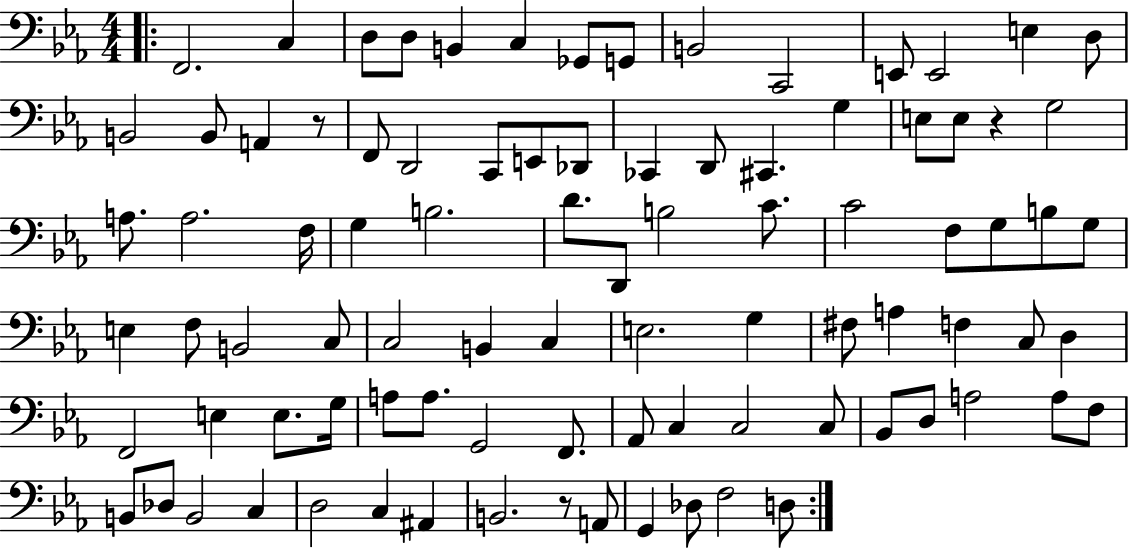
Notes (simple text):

F2/h. C3/q D3/e D3/e B2/q C3/q Gb2/e G2/e B2/h C2/h E2/e E2/h E3/q D3/e B2/h B2/e A2/q R/e F2/e D2/h C2/e E2/e Db2/e Cb2/q D2/e C#2/q. G3/q E3/e E3/e R/q G3/h A3/e. A3/h. F3/s G3/q B3/h. D4/e. D2/e B3/h C4/e. C4/h F3/e G3/e B3/e G3/e E3/q F3/e B2/h C3/e C3/h B2/q C3/q E3/h. G3/q F#3/e A3/q F3/q C3/e D3/q F2/h E3/q E3/e. G3/s A3/e A3/e. G2/h F2/e. Ab2/e C3/q C3/h C3/e Bb2/e D3/e A3/h A3/e F3/e B2/e Db3/e B2/h C3/q D3/h C3/q A#2/q B2/h. R/e A2/e G2/q Db3/e F3/h D3/e